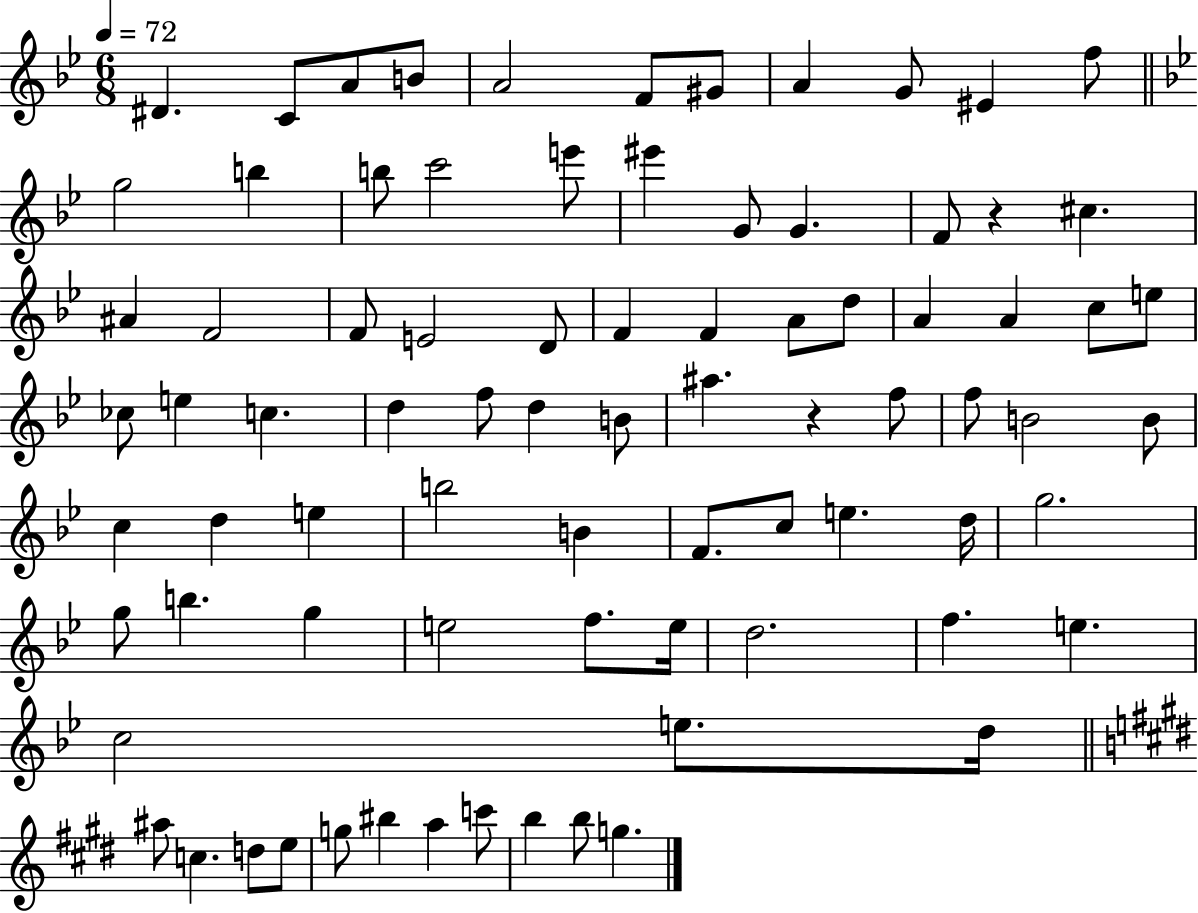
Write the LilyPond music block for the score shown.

{
  \clef treble
  \numericTimeSignature
  \time 6/8
  \key bes \major
  \tempo 4 = 72
  dis'4. c'8 a'8 b'8 | a'2 f'8 gis'8 | a'4 g'8 eis'4 f''8 | \bar "||" \break \key g \minor g''2 b''4 | b''8 c'''2 e'''8 | eis'''4 g'8 g'4. | f'8 r4 cis''4. | \break ais'4 f'2 | f'8 e'2 d'8 | f'4 f'4 a'8 d''8 | a'4 a'4 c''8 e''8 | \break ces''8 e''4 c''4. | d''4 f''8 d''4 b'8 | ais''4. r4 f''8 | f''8 b'2 b'8 | \break c''4 d''4 e''4 | b''2 b'4 | f'8. c''8 e''4. d''16 | g''2. | \break g''8 b''4. g''4 | e''2 f''8. e''16 | d''2. | f''4. e''4. | \break c''2 e''8. d''16 | \bar "||" \break \key e \major ais''8 c''4. d''8 e''8 | g''8 bis''4 a''4 c'''8 | b''4 b''8 g''4. | \bar "|."
}